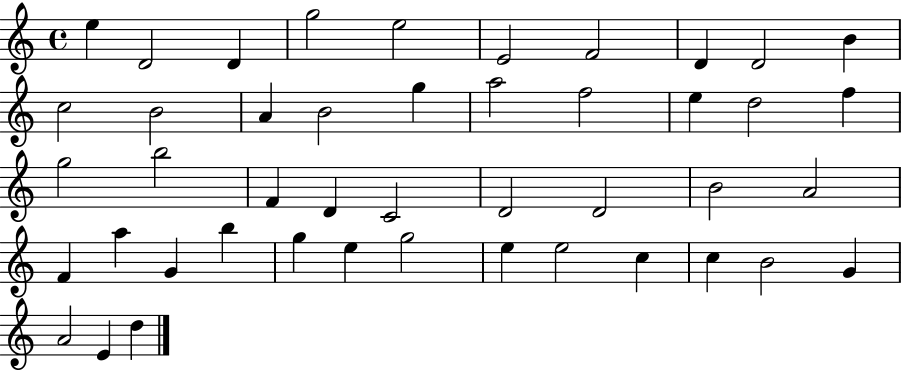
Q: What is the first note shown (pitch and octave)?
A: E5